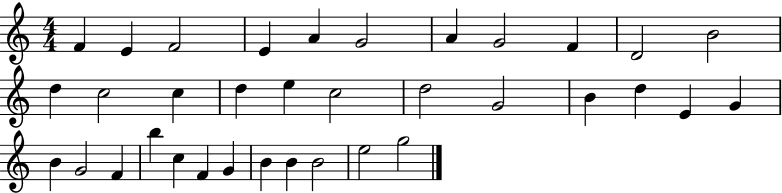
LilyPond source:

{
  \clef treble
  \numericTimeSignature
  \time 4/4
  \key c \major
  f'4 e'4 f'2 | e'4 a'4 g'2 | a'4 g'2 f'4 | d'2 b'2 | \break d''4 c''2 c''4 | d''4 e''4 c''2 | d''2 g'2 | b'4 d''4 e'4 g'4 | \break b'4 g'2 f'4 | b''4 c''4 f'4 g'4 | b'4 b'4 b'2 | e''2 g''2 | \break \bar "|."
}